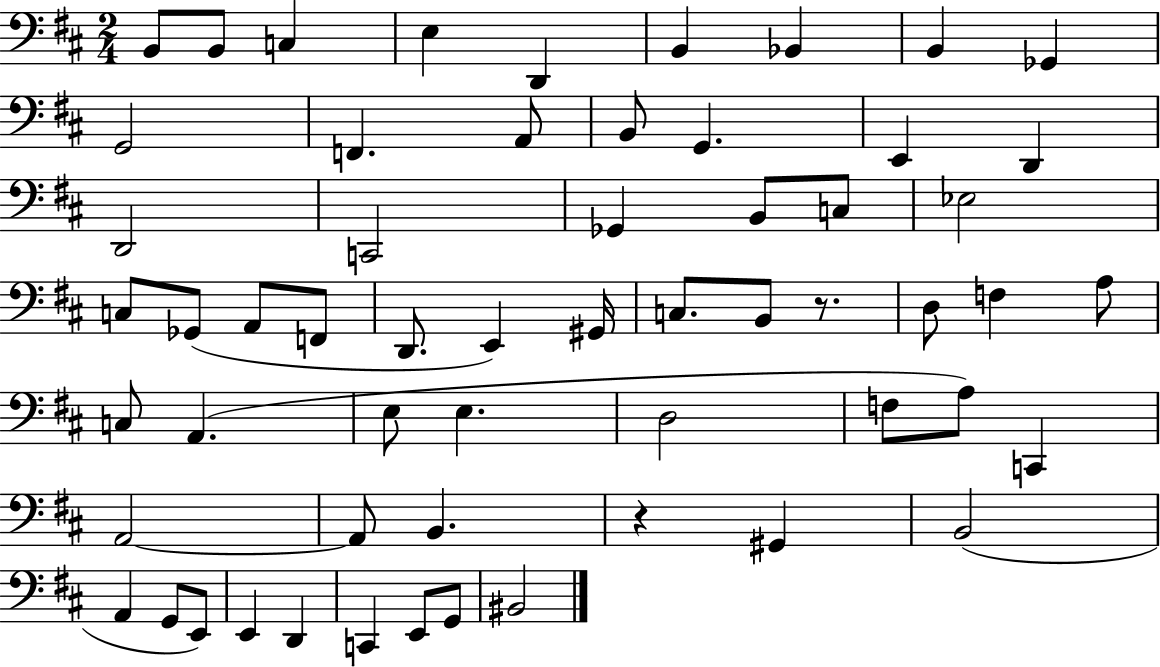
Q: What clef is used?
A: bass